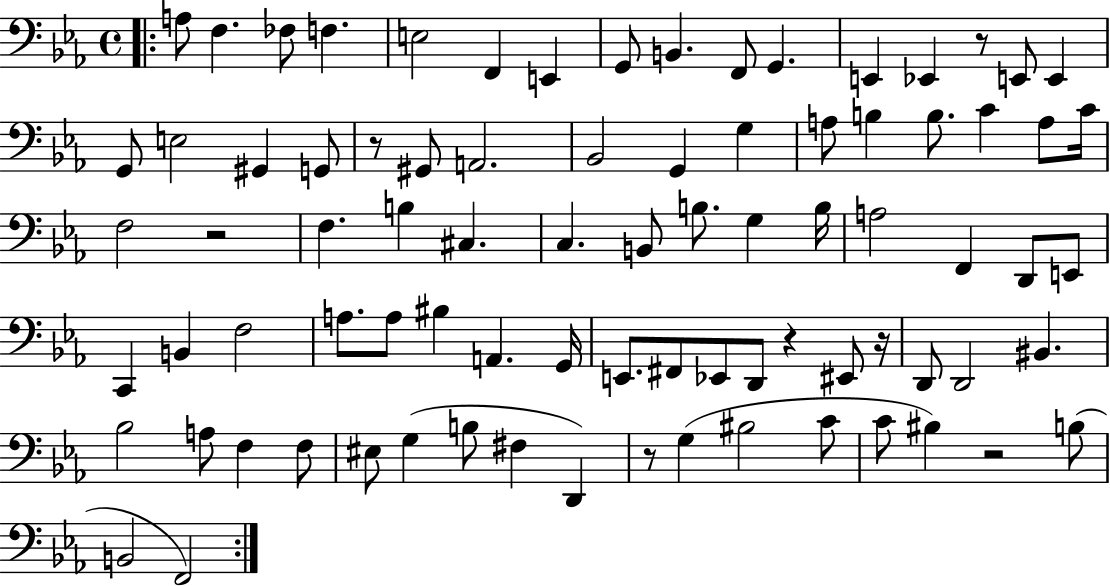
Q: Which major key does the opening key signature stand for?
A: Eb major